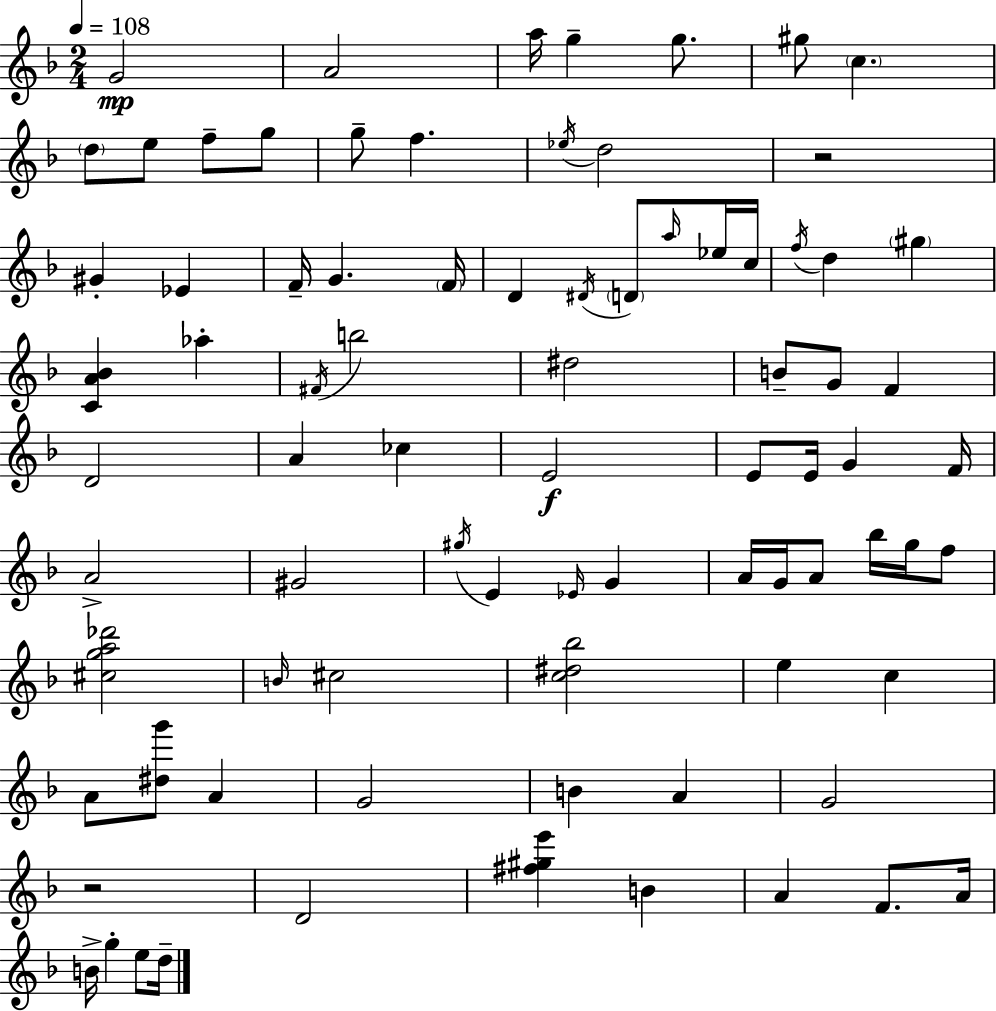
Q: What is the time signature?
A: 2/4